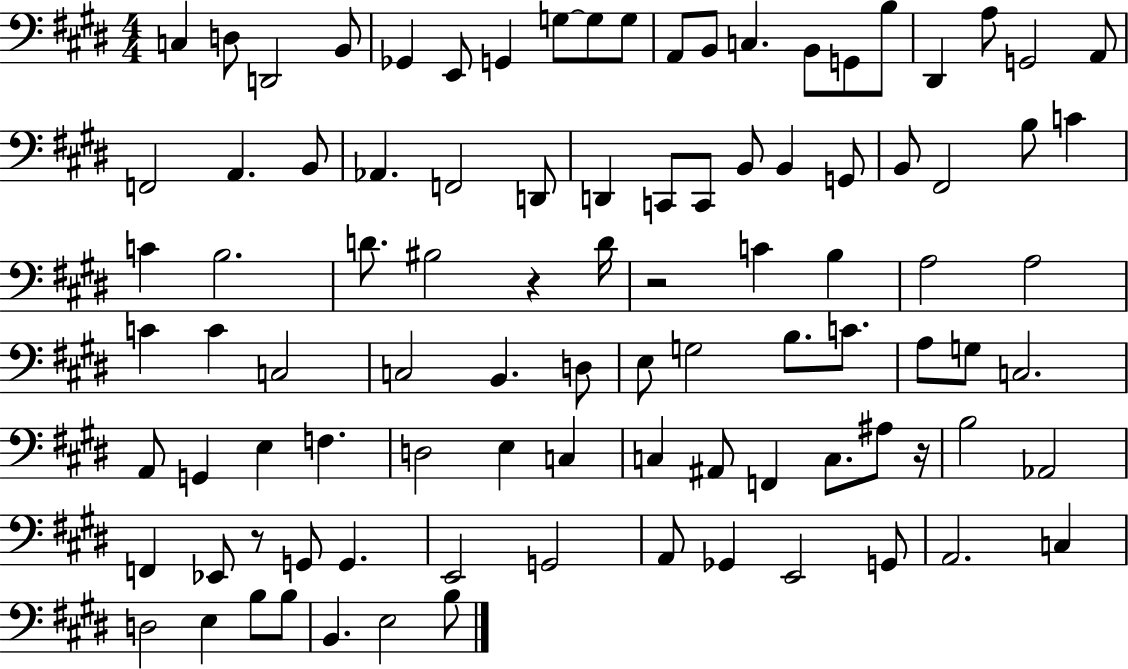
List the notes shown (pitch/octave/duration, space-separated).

C3/q D3/e D2/h B2/e Gb2/q E2/e G2/q G3/e G3/e G3/e A2/e B2/e C3/q. B2/e G2/e B3/e D#2/q A3/e G2/h A2/e F2/h A2/q. B2/e Ab2/q. F2/h D2/e D2/q C2/e C2/e B2/e B2/q G2/e B2/e F#2/h B3/e C4/q C4/q B3/h. D4/e. B#3/h R/q D4/s R/h C4/q B3/q A3/h A3/h C4/q C4/q C3/h C3/h B2/q. D3/e E3/e G3/h B3/e. C4/e. A3/e G3/e C3/h. A2/e G2/q E3/q F3/q. D3/h E3/q C3/q C3/q A#2/e F2/q C3/e. A#3/e R/s B3/h Ab2/h F2/q Eb2/e R/e G2/e G2/q. E2/h G2/h A2/e Gb2/q E2/h G2/e A2/h. C3/q D3/h E3/q B3/e B3/e B2/q. E3/h B3/e